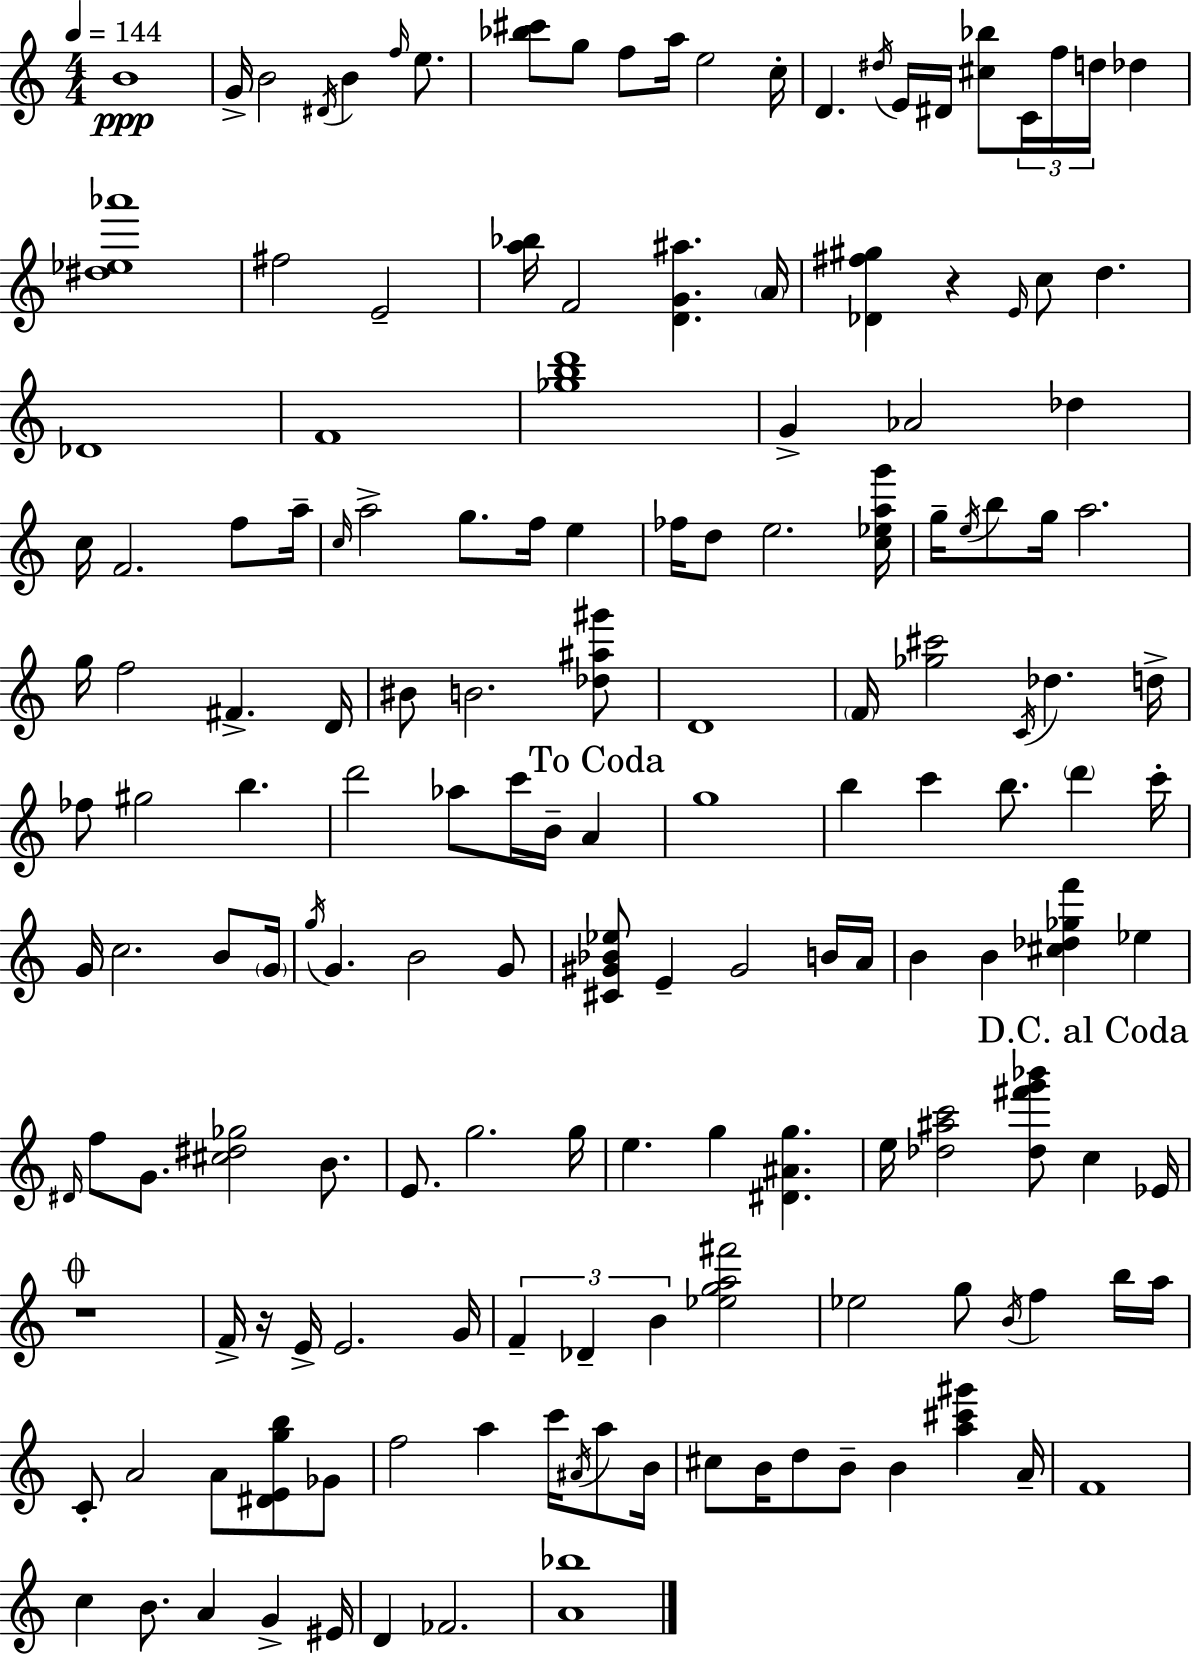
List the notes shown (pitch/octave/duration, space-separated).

B4/w G4/s B4/h {D#4/s} B4/q {F5/s} E5/e. [Bb5,C#6]/e G5/e F5/e A5/s E5/h C5/s D4/q. {D#5/s} E4/s D#4/s [C#5,Bb5]/e 3(C4/s F5/s D5/s) Db5/q [D#5,Eb5,Ab6]/w F#5/h E4/h [A5,Bb5]/s F4/h [D4,G4,A#5]/q. A4/s [Db4,F#5,G#5]/q R/q {E4/s} C5/e D5/q. Db4/w F4/w [Gb5,B5,D6]/w G4/q Ab4/h Db5/q C5/s F4/h. F5/e A5/s {C5/s} A5/h G5/e. F5/s E5/q Fb5/s D5/e E5/h. [C5,Eb5,A5,G6]/s G5/s {E5/s} B5/e G5/s A5/h. G5/s F5/h F#4/q. D4/s B#4/e B4/h. [Db5,A#5,G#6]/e D4/w F4/s [Gb5,C#6]/h {C4/s} Db5/q. D5/s Fb5/e G#5/h B5/q. D6/h Ab5/e C6/s B4/s A4/q G5/w B5/q C6/q B5/e. D6/q C6/s G4/s C5/h. B4/e G4/s {G5/s} G4/q. B4/h G4/e [C#4,G#4,Bb4,Eb5]/e E4/q G#4/h B4/s A4/s B4/q B4/q [C#5,Db5,Gb5,F6]/q Eb5/q {D#4/s} F5/e G4/e. [C#5,D#5,Gb5]/h B4/e. E4/e. G5/h. G5/s E5/q. G5/q [D#4,A#4,G5]/q. E5/s [Db5,A#5,C6]/h [Db5,F#6,G6,Bb6]/e C5/q Eb4/s R/w F4/s R/s E4/s E4/h. G4/s 3(F4/q Db4/q B4/q) [Eb5,G5,A5,F#6]/h Eb5/h G5/e {B4/s} F5/q B5/s A5/s C4/e A4/h A4/e [D#4,E4,G5,B5]/e Gb4/e F5/h A5/q C6/s {A#4/s} A5/e B4/s C#5/e B4/s D5/e B4/e B4/q [A5,C#6,G#6]/q A4/s F4/w C5/q B4/e. A4/q G4/q E#4/s D4/q Fb4/h. [A4,Bb5]/w